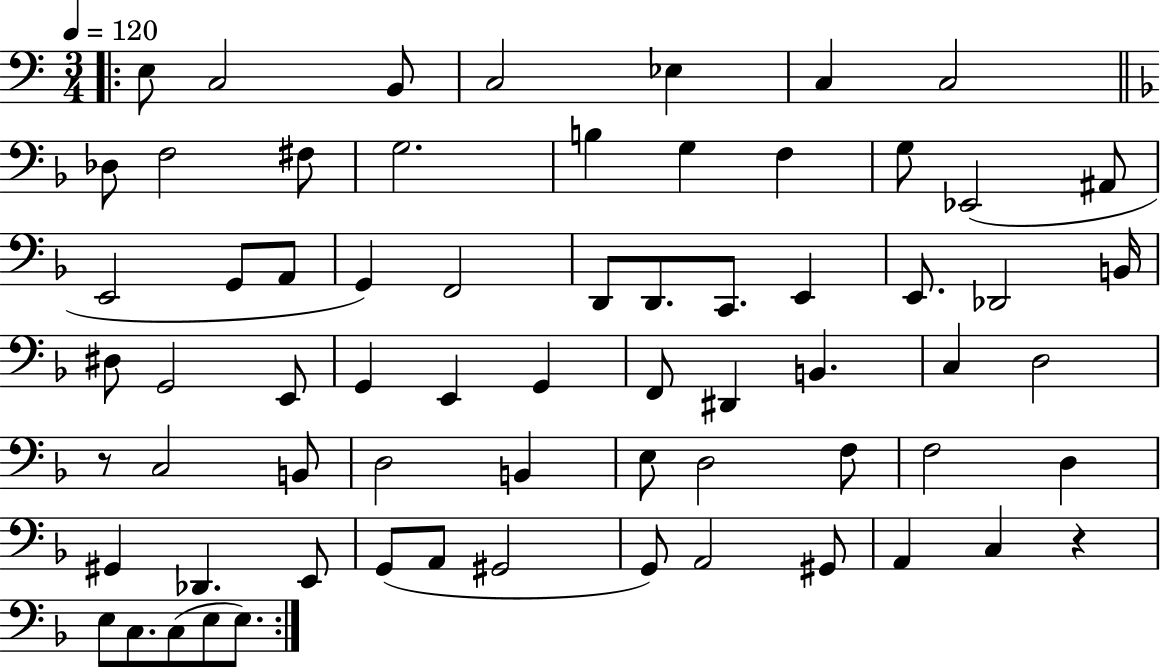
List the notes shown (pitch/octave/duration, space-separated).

E3/e C3/h B2/e C3/h Eb3/q C3/q C3/h Db3/e F3/h F#3/e G3/h. B3/q G3/q F3/q G3/e Eb2/h A#2/e E2/h G2/e A2/e G2/q F2/h D2/e D2/e. C2/e. E2/q E2/e. Db2/h B2/s D#3/e G2/h E2/e G2/q E2/q G2/q F2/e D#2/q B2/q. C3/q D3/h R/e C3/h B2/e D3/h B2/q E3/e D3/h F3/e F3/h D3/q G#2/q Db2/q. E2/e G2/e A2/e G#2/h G2/e A2/h G#2/e A2/q C3/q R/q E3/e C3/e. C3/e E3/e E3/e.